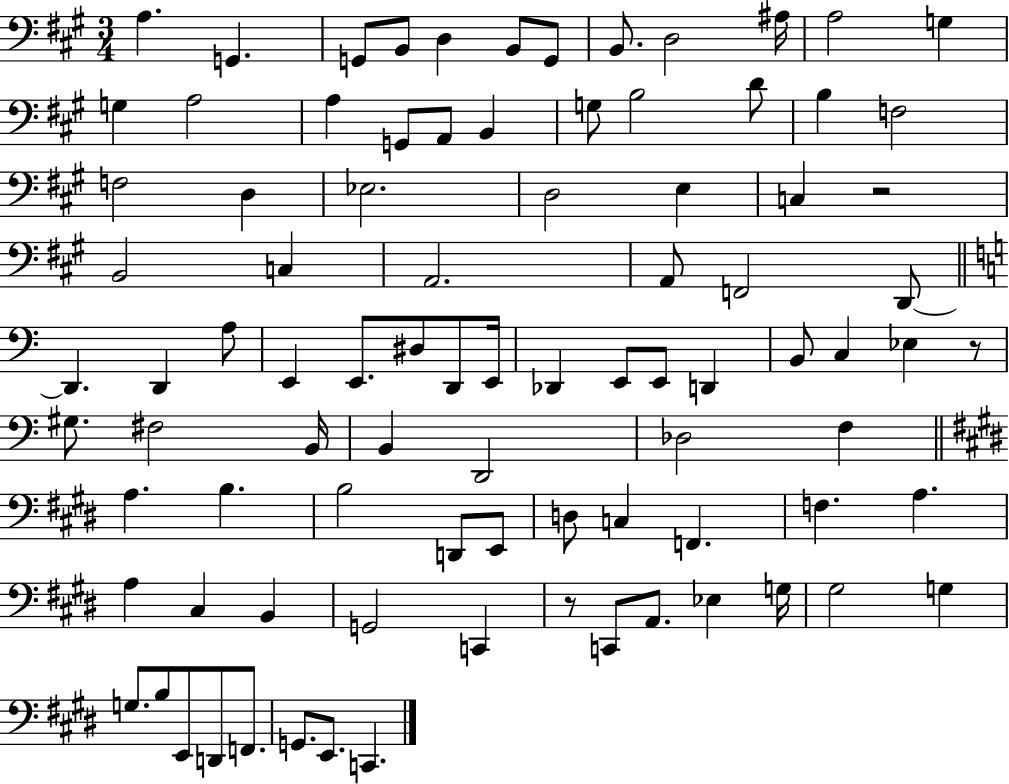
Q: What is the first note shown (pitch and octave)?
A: A3